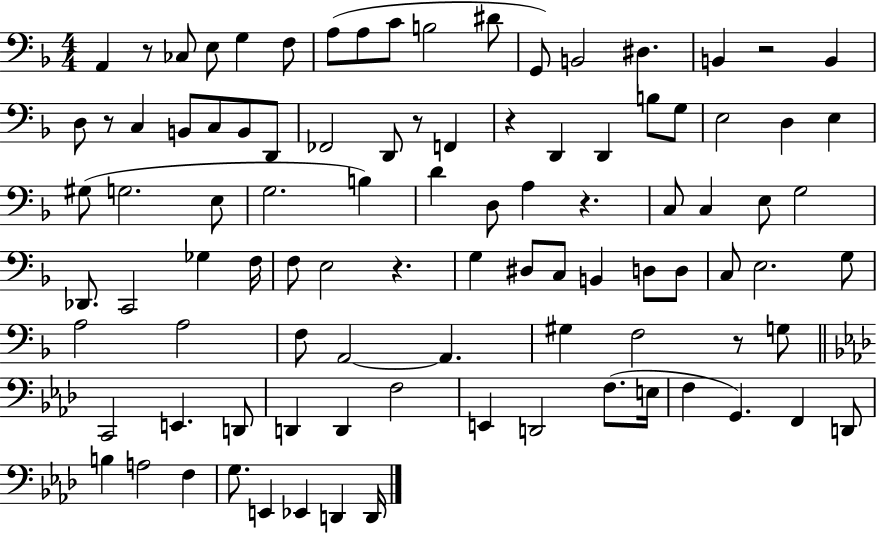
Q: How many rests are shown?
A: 8